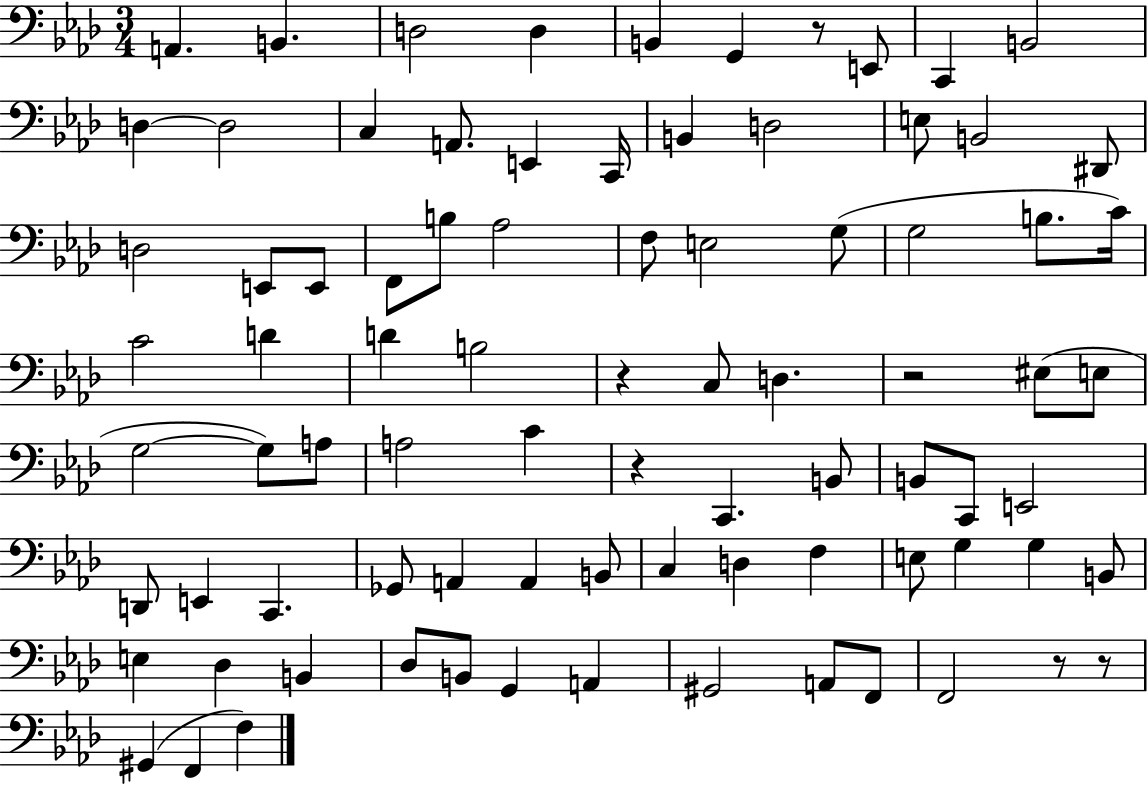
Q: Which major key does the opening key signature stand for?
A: Ab major